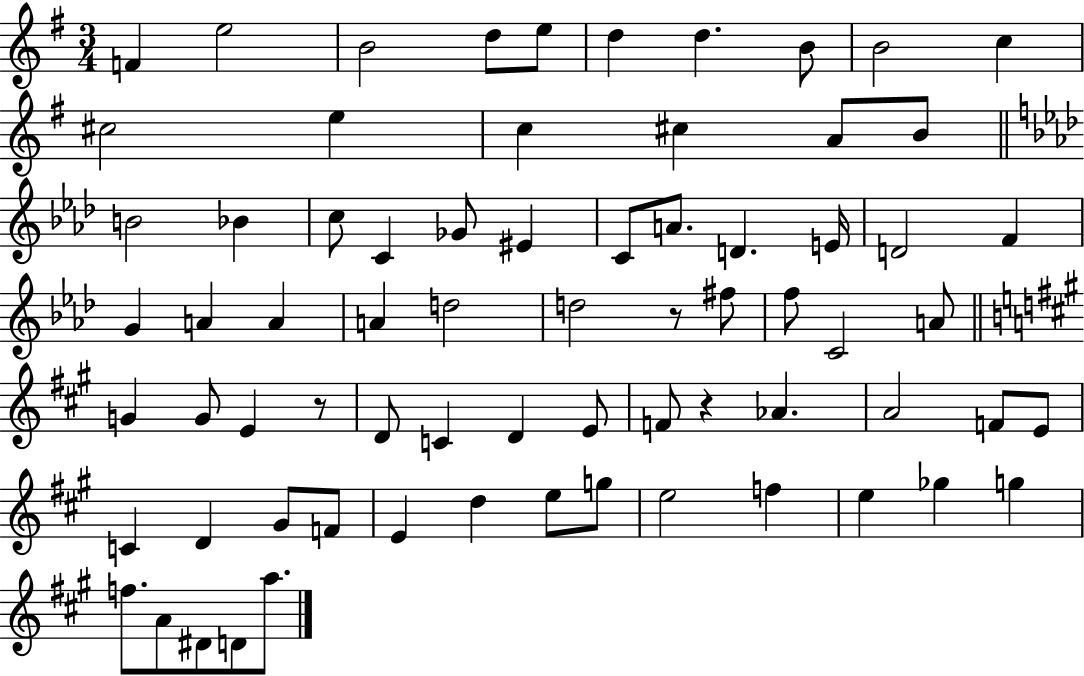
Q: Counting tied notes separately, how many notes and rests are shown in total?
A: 71